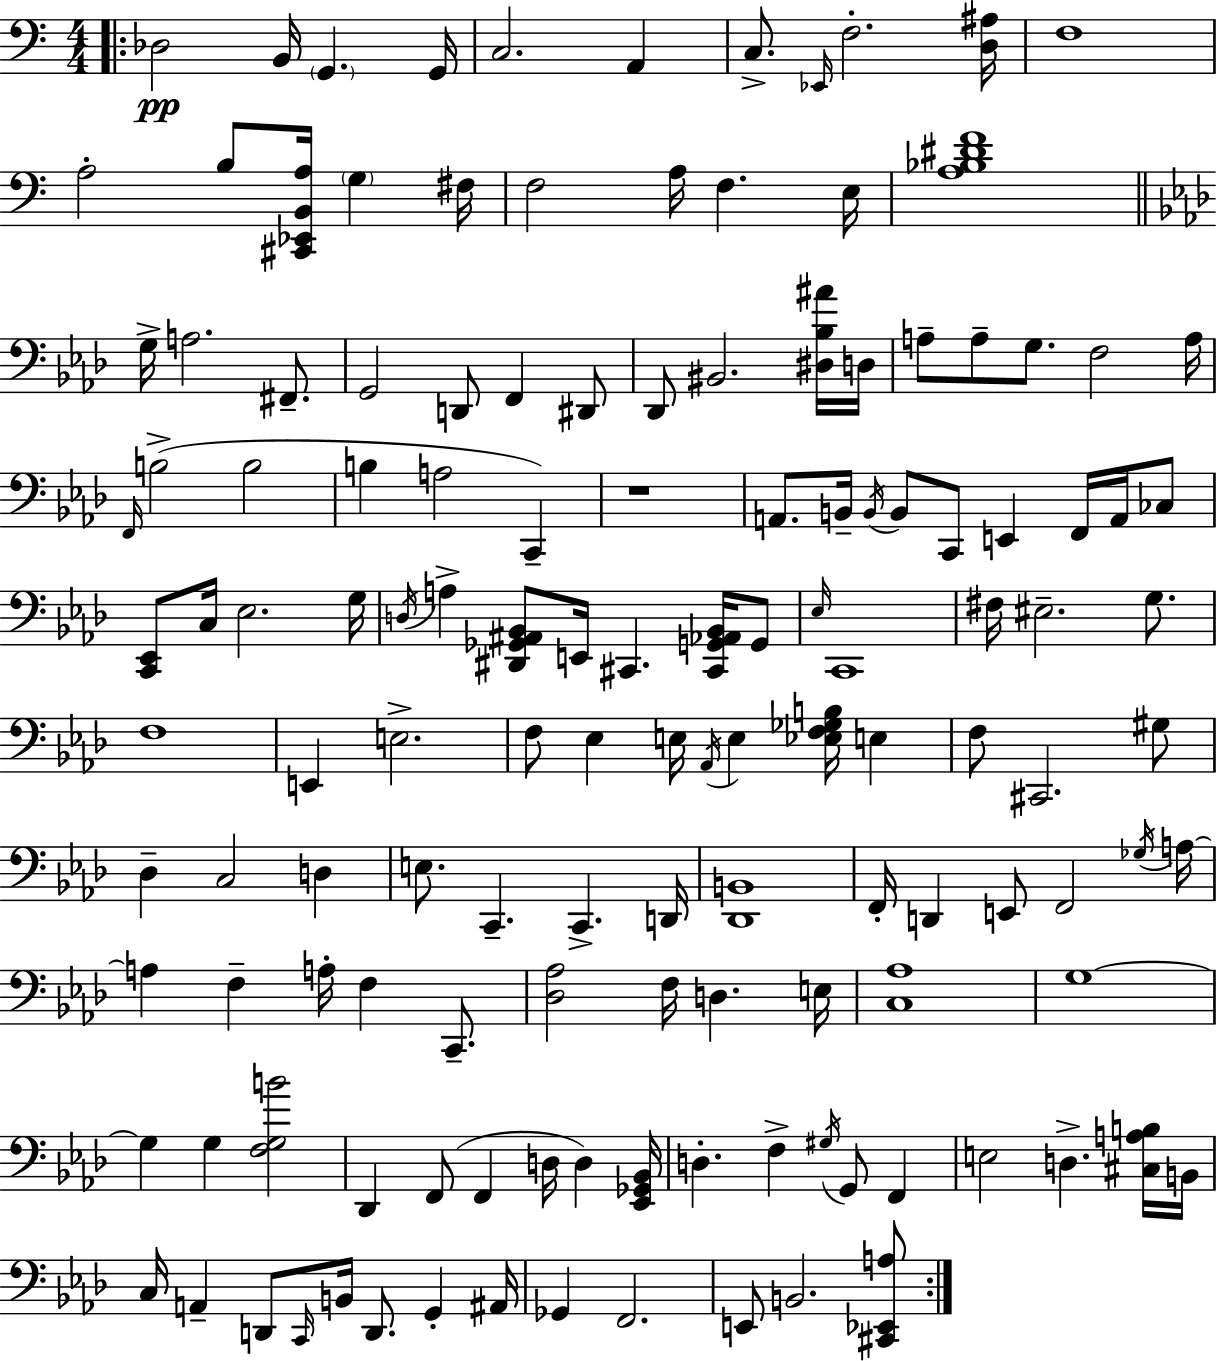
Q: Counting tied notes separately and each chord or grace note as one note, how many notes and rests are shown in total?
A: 138